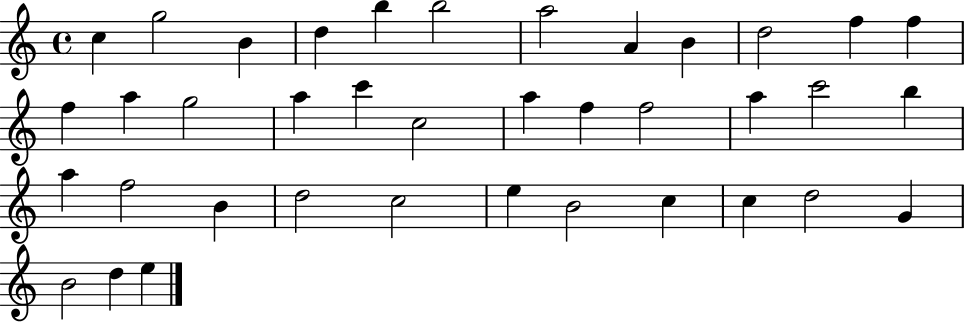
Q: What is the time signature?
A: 4/4